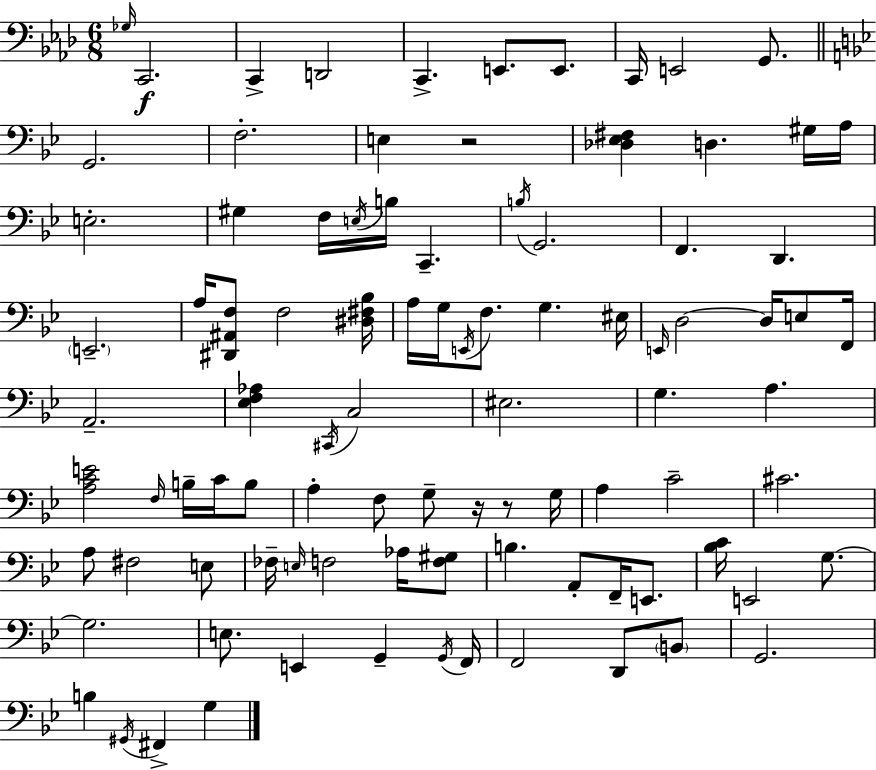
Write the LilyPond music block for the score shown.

{
  \clef bass
  \numericTimeSignature
  \time 6/8
  \key aes \major
  \grace { ges16 }\f c,2. | c,4-> d,2 | c,4.-> e,8. e,8. | c,16 e,2 g,8. | \break \bar "||" \break \key g \minor g,2. | f2.-. | e4 r2 | <des ees fis>4 d4. gis16 a16 | \break e2.-. | gis4 f16 \acciaccatura { e16 } b16 c,4.-- | \acciaccatura { b16 } g,2. | f,4. d,4. | \break \parenthesize e,2.-- | a16 <dis, ais, f>8 f2 <dis fis bes>16 | a16 g16 \acciaccatura { e,16 } f8. g4. eis16 | \grace { e,16 } d2~ d16 e8 f,16 | \break a,2.-- | <ees f aes>4 \acciaccatura { cis,16 } c2 | eis2. | g4. a4. | \break <a c' e'>2 \grace { f16 } b16-- c'16 b8 | a4-. f8 g8-- r16 r8 g16 | a4 c'2-- | cis'2. | \break a8 fis2 e8 | fes16-- \grace { e16 } f2 aes16 <f gis>8 | b4. a,8-. f,16-- e,8. | <bes c'>16 e,2 g8.~ | \break g2. | e8. e,4 g,4-- \acciaccatura { g,16 } f,16 | f,2 d,8 \parenthesize b,8 | g,2. | \break b4 \acciaccatura { gis,16 } fis,4-> g4 | \bar "|."
}